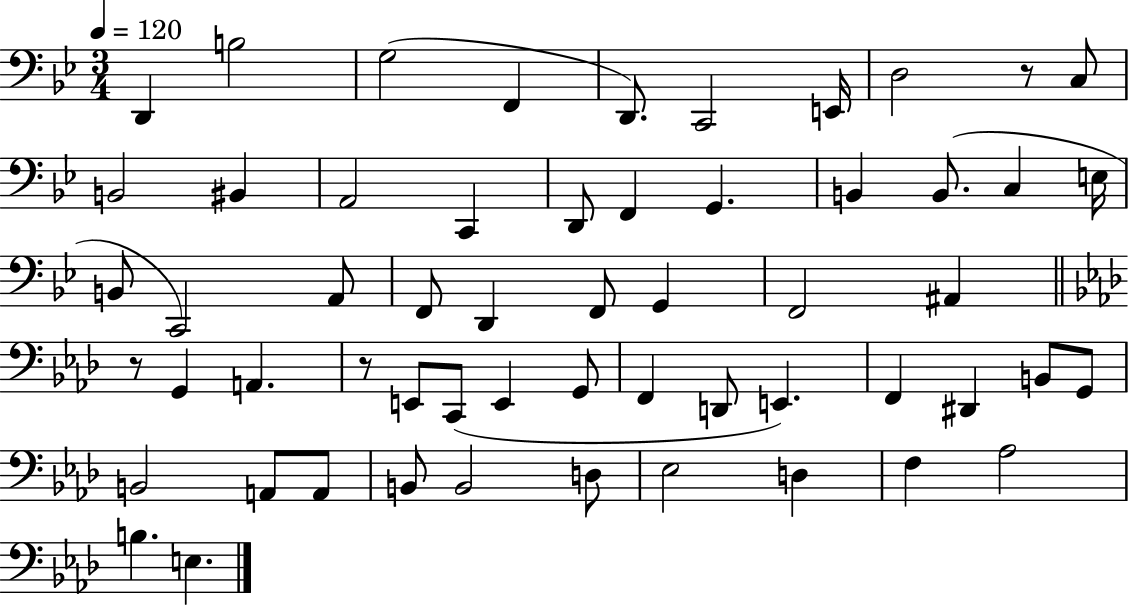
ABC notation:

X:1
T:
M:3/4
L:1/8
Q:1/4=120
K:Bb clef=bass
D,,2 =B,4 | (G,4 F,,2 | D,,3/2) C,,4 =E,,/2 | D,4 z C, |
=B,,4 ^B,,2 | A,,4 C,,2 | D,, F,,2 G,,3 | =B,,2 (=B,,3/2 C,2 =E,/2 |
=B,, C,,4) A,, | F,, D,,2 F,, G,,2 | F,,4 ^A,,2 ||
K:Fm clef=bass
z G,,2 =A,,3 | z =E,, (C,, =E,,2 G,, | F,,2 =D,, =E,,3) | F,,2 ^D,,2 =B,, G,, |
=B,,4 =A,, =A,, | =B,, =B,,4 =D, | E,4 =D,2 | F,2 A,4 |
=B,3 =E,3 |]